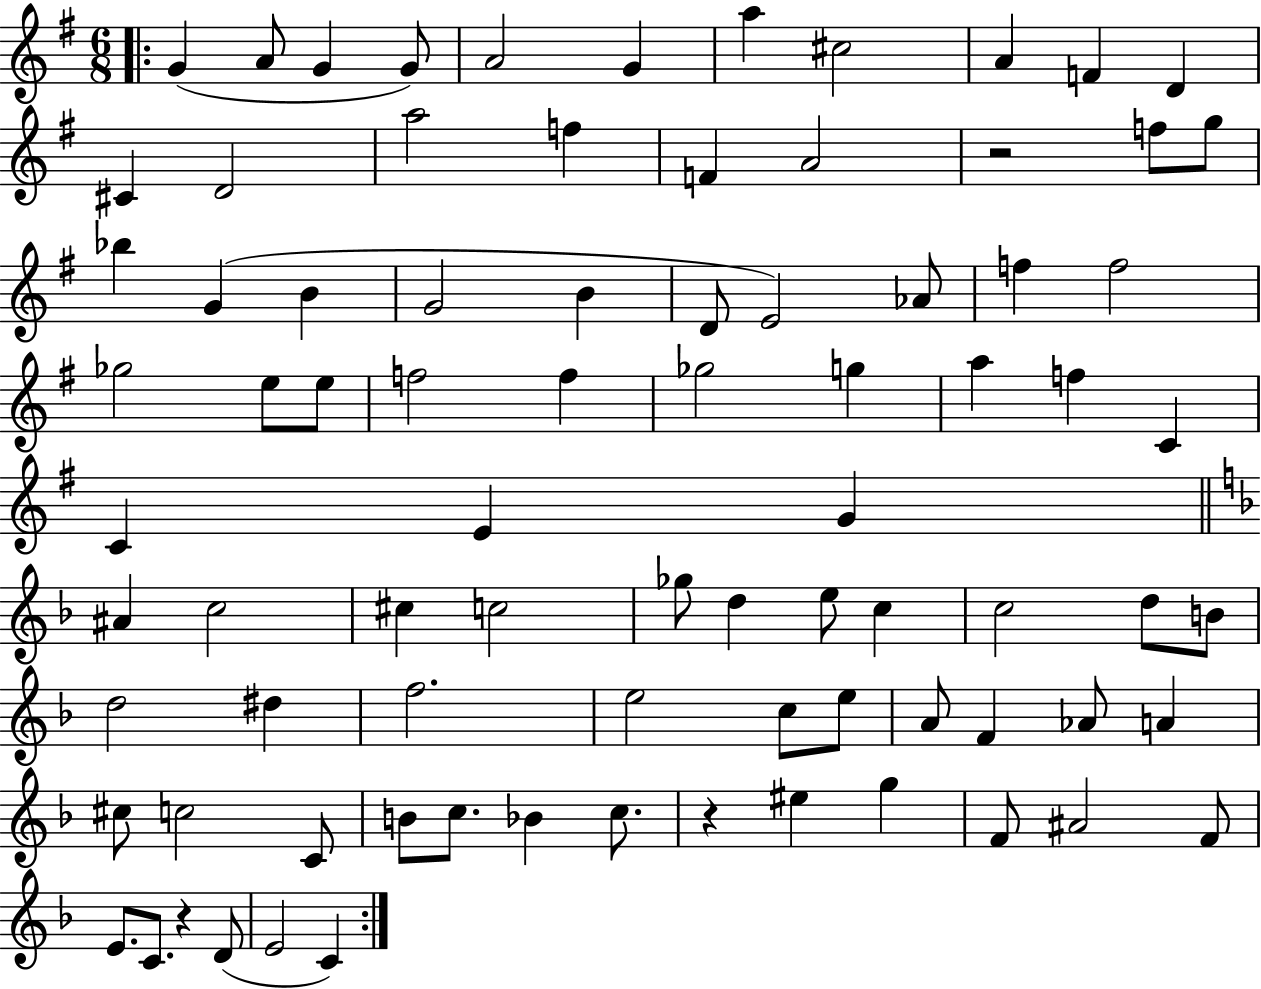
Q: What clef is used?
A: treble